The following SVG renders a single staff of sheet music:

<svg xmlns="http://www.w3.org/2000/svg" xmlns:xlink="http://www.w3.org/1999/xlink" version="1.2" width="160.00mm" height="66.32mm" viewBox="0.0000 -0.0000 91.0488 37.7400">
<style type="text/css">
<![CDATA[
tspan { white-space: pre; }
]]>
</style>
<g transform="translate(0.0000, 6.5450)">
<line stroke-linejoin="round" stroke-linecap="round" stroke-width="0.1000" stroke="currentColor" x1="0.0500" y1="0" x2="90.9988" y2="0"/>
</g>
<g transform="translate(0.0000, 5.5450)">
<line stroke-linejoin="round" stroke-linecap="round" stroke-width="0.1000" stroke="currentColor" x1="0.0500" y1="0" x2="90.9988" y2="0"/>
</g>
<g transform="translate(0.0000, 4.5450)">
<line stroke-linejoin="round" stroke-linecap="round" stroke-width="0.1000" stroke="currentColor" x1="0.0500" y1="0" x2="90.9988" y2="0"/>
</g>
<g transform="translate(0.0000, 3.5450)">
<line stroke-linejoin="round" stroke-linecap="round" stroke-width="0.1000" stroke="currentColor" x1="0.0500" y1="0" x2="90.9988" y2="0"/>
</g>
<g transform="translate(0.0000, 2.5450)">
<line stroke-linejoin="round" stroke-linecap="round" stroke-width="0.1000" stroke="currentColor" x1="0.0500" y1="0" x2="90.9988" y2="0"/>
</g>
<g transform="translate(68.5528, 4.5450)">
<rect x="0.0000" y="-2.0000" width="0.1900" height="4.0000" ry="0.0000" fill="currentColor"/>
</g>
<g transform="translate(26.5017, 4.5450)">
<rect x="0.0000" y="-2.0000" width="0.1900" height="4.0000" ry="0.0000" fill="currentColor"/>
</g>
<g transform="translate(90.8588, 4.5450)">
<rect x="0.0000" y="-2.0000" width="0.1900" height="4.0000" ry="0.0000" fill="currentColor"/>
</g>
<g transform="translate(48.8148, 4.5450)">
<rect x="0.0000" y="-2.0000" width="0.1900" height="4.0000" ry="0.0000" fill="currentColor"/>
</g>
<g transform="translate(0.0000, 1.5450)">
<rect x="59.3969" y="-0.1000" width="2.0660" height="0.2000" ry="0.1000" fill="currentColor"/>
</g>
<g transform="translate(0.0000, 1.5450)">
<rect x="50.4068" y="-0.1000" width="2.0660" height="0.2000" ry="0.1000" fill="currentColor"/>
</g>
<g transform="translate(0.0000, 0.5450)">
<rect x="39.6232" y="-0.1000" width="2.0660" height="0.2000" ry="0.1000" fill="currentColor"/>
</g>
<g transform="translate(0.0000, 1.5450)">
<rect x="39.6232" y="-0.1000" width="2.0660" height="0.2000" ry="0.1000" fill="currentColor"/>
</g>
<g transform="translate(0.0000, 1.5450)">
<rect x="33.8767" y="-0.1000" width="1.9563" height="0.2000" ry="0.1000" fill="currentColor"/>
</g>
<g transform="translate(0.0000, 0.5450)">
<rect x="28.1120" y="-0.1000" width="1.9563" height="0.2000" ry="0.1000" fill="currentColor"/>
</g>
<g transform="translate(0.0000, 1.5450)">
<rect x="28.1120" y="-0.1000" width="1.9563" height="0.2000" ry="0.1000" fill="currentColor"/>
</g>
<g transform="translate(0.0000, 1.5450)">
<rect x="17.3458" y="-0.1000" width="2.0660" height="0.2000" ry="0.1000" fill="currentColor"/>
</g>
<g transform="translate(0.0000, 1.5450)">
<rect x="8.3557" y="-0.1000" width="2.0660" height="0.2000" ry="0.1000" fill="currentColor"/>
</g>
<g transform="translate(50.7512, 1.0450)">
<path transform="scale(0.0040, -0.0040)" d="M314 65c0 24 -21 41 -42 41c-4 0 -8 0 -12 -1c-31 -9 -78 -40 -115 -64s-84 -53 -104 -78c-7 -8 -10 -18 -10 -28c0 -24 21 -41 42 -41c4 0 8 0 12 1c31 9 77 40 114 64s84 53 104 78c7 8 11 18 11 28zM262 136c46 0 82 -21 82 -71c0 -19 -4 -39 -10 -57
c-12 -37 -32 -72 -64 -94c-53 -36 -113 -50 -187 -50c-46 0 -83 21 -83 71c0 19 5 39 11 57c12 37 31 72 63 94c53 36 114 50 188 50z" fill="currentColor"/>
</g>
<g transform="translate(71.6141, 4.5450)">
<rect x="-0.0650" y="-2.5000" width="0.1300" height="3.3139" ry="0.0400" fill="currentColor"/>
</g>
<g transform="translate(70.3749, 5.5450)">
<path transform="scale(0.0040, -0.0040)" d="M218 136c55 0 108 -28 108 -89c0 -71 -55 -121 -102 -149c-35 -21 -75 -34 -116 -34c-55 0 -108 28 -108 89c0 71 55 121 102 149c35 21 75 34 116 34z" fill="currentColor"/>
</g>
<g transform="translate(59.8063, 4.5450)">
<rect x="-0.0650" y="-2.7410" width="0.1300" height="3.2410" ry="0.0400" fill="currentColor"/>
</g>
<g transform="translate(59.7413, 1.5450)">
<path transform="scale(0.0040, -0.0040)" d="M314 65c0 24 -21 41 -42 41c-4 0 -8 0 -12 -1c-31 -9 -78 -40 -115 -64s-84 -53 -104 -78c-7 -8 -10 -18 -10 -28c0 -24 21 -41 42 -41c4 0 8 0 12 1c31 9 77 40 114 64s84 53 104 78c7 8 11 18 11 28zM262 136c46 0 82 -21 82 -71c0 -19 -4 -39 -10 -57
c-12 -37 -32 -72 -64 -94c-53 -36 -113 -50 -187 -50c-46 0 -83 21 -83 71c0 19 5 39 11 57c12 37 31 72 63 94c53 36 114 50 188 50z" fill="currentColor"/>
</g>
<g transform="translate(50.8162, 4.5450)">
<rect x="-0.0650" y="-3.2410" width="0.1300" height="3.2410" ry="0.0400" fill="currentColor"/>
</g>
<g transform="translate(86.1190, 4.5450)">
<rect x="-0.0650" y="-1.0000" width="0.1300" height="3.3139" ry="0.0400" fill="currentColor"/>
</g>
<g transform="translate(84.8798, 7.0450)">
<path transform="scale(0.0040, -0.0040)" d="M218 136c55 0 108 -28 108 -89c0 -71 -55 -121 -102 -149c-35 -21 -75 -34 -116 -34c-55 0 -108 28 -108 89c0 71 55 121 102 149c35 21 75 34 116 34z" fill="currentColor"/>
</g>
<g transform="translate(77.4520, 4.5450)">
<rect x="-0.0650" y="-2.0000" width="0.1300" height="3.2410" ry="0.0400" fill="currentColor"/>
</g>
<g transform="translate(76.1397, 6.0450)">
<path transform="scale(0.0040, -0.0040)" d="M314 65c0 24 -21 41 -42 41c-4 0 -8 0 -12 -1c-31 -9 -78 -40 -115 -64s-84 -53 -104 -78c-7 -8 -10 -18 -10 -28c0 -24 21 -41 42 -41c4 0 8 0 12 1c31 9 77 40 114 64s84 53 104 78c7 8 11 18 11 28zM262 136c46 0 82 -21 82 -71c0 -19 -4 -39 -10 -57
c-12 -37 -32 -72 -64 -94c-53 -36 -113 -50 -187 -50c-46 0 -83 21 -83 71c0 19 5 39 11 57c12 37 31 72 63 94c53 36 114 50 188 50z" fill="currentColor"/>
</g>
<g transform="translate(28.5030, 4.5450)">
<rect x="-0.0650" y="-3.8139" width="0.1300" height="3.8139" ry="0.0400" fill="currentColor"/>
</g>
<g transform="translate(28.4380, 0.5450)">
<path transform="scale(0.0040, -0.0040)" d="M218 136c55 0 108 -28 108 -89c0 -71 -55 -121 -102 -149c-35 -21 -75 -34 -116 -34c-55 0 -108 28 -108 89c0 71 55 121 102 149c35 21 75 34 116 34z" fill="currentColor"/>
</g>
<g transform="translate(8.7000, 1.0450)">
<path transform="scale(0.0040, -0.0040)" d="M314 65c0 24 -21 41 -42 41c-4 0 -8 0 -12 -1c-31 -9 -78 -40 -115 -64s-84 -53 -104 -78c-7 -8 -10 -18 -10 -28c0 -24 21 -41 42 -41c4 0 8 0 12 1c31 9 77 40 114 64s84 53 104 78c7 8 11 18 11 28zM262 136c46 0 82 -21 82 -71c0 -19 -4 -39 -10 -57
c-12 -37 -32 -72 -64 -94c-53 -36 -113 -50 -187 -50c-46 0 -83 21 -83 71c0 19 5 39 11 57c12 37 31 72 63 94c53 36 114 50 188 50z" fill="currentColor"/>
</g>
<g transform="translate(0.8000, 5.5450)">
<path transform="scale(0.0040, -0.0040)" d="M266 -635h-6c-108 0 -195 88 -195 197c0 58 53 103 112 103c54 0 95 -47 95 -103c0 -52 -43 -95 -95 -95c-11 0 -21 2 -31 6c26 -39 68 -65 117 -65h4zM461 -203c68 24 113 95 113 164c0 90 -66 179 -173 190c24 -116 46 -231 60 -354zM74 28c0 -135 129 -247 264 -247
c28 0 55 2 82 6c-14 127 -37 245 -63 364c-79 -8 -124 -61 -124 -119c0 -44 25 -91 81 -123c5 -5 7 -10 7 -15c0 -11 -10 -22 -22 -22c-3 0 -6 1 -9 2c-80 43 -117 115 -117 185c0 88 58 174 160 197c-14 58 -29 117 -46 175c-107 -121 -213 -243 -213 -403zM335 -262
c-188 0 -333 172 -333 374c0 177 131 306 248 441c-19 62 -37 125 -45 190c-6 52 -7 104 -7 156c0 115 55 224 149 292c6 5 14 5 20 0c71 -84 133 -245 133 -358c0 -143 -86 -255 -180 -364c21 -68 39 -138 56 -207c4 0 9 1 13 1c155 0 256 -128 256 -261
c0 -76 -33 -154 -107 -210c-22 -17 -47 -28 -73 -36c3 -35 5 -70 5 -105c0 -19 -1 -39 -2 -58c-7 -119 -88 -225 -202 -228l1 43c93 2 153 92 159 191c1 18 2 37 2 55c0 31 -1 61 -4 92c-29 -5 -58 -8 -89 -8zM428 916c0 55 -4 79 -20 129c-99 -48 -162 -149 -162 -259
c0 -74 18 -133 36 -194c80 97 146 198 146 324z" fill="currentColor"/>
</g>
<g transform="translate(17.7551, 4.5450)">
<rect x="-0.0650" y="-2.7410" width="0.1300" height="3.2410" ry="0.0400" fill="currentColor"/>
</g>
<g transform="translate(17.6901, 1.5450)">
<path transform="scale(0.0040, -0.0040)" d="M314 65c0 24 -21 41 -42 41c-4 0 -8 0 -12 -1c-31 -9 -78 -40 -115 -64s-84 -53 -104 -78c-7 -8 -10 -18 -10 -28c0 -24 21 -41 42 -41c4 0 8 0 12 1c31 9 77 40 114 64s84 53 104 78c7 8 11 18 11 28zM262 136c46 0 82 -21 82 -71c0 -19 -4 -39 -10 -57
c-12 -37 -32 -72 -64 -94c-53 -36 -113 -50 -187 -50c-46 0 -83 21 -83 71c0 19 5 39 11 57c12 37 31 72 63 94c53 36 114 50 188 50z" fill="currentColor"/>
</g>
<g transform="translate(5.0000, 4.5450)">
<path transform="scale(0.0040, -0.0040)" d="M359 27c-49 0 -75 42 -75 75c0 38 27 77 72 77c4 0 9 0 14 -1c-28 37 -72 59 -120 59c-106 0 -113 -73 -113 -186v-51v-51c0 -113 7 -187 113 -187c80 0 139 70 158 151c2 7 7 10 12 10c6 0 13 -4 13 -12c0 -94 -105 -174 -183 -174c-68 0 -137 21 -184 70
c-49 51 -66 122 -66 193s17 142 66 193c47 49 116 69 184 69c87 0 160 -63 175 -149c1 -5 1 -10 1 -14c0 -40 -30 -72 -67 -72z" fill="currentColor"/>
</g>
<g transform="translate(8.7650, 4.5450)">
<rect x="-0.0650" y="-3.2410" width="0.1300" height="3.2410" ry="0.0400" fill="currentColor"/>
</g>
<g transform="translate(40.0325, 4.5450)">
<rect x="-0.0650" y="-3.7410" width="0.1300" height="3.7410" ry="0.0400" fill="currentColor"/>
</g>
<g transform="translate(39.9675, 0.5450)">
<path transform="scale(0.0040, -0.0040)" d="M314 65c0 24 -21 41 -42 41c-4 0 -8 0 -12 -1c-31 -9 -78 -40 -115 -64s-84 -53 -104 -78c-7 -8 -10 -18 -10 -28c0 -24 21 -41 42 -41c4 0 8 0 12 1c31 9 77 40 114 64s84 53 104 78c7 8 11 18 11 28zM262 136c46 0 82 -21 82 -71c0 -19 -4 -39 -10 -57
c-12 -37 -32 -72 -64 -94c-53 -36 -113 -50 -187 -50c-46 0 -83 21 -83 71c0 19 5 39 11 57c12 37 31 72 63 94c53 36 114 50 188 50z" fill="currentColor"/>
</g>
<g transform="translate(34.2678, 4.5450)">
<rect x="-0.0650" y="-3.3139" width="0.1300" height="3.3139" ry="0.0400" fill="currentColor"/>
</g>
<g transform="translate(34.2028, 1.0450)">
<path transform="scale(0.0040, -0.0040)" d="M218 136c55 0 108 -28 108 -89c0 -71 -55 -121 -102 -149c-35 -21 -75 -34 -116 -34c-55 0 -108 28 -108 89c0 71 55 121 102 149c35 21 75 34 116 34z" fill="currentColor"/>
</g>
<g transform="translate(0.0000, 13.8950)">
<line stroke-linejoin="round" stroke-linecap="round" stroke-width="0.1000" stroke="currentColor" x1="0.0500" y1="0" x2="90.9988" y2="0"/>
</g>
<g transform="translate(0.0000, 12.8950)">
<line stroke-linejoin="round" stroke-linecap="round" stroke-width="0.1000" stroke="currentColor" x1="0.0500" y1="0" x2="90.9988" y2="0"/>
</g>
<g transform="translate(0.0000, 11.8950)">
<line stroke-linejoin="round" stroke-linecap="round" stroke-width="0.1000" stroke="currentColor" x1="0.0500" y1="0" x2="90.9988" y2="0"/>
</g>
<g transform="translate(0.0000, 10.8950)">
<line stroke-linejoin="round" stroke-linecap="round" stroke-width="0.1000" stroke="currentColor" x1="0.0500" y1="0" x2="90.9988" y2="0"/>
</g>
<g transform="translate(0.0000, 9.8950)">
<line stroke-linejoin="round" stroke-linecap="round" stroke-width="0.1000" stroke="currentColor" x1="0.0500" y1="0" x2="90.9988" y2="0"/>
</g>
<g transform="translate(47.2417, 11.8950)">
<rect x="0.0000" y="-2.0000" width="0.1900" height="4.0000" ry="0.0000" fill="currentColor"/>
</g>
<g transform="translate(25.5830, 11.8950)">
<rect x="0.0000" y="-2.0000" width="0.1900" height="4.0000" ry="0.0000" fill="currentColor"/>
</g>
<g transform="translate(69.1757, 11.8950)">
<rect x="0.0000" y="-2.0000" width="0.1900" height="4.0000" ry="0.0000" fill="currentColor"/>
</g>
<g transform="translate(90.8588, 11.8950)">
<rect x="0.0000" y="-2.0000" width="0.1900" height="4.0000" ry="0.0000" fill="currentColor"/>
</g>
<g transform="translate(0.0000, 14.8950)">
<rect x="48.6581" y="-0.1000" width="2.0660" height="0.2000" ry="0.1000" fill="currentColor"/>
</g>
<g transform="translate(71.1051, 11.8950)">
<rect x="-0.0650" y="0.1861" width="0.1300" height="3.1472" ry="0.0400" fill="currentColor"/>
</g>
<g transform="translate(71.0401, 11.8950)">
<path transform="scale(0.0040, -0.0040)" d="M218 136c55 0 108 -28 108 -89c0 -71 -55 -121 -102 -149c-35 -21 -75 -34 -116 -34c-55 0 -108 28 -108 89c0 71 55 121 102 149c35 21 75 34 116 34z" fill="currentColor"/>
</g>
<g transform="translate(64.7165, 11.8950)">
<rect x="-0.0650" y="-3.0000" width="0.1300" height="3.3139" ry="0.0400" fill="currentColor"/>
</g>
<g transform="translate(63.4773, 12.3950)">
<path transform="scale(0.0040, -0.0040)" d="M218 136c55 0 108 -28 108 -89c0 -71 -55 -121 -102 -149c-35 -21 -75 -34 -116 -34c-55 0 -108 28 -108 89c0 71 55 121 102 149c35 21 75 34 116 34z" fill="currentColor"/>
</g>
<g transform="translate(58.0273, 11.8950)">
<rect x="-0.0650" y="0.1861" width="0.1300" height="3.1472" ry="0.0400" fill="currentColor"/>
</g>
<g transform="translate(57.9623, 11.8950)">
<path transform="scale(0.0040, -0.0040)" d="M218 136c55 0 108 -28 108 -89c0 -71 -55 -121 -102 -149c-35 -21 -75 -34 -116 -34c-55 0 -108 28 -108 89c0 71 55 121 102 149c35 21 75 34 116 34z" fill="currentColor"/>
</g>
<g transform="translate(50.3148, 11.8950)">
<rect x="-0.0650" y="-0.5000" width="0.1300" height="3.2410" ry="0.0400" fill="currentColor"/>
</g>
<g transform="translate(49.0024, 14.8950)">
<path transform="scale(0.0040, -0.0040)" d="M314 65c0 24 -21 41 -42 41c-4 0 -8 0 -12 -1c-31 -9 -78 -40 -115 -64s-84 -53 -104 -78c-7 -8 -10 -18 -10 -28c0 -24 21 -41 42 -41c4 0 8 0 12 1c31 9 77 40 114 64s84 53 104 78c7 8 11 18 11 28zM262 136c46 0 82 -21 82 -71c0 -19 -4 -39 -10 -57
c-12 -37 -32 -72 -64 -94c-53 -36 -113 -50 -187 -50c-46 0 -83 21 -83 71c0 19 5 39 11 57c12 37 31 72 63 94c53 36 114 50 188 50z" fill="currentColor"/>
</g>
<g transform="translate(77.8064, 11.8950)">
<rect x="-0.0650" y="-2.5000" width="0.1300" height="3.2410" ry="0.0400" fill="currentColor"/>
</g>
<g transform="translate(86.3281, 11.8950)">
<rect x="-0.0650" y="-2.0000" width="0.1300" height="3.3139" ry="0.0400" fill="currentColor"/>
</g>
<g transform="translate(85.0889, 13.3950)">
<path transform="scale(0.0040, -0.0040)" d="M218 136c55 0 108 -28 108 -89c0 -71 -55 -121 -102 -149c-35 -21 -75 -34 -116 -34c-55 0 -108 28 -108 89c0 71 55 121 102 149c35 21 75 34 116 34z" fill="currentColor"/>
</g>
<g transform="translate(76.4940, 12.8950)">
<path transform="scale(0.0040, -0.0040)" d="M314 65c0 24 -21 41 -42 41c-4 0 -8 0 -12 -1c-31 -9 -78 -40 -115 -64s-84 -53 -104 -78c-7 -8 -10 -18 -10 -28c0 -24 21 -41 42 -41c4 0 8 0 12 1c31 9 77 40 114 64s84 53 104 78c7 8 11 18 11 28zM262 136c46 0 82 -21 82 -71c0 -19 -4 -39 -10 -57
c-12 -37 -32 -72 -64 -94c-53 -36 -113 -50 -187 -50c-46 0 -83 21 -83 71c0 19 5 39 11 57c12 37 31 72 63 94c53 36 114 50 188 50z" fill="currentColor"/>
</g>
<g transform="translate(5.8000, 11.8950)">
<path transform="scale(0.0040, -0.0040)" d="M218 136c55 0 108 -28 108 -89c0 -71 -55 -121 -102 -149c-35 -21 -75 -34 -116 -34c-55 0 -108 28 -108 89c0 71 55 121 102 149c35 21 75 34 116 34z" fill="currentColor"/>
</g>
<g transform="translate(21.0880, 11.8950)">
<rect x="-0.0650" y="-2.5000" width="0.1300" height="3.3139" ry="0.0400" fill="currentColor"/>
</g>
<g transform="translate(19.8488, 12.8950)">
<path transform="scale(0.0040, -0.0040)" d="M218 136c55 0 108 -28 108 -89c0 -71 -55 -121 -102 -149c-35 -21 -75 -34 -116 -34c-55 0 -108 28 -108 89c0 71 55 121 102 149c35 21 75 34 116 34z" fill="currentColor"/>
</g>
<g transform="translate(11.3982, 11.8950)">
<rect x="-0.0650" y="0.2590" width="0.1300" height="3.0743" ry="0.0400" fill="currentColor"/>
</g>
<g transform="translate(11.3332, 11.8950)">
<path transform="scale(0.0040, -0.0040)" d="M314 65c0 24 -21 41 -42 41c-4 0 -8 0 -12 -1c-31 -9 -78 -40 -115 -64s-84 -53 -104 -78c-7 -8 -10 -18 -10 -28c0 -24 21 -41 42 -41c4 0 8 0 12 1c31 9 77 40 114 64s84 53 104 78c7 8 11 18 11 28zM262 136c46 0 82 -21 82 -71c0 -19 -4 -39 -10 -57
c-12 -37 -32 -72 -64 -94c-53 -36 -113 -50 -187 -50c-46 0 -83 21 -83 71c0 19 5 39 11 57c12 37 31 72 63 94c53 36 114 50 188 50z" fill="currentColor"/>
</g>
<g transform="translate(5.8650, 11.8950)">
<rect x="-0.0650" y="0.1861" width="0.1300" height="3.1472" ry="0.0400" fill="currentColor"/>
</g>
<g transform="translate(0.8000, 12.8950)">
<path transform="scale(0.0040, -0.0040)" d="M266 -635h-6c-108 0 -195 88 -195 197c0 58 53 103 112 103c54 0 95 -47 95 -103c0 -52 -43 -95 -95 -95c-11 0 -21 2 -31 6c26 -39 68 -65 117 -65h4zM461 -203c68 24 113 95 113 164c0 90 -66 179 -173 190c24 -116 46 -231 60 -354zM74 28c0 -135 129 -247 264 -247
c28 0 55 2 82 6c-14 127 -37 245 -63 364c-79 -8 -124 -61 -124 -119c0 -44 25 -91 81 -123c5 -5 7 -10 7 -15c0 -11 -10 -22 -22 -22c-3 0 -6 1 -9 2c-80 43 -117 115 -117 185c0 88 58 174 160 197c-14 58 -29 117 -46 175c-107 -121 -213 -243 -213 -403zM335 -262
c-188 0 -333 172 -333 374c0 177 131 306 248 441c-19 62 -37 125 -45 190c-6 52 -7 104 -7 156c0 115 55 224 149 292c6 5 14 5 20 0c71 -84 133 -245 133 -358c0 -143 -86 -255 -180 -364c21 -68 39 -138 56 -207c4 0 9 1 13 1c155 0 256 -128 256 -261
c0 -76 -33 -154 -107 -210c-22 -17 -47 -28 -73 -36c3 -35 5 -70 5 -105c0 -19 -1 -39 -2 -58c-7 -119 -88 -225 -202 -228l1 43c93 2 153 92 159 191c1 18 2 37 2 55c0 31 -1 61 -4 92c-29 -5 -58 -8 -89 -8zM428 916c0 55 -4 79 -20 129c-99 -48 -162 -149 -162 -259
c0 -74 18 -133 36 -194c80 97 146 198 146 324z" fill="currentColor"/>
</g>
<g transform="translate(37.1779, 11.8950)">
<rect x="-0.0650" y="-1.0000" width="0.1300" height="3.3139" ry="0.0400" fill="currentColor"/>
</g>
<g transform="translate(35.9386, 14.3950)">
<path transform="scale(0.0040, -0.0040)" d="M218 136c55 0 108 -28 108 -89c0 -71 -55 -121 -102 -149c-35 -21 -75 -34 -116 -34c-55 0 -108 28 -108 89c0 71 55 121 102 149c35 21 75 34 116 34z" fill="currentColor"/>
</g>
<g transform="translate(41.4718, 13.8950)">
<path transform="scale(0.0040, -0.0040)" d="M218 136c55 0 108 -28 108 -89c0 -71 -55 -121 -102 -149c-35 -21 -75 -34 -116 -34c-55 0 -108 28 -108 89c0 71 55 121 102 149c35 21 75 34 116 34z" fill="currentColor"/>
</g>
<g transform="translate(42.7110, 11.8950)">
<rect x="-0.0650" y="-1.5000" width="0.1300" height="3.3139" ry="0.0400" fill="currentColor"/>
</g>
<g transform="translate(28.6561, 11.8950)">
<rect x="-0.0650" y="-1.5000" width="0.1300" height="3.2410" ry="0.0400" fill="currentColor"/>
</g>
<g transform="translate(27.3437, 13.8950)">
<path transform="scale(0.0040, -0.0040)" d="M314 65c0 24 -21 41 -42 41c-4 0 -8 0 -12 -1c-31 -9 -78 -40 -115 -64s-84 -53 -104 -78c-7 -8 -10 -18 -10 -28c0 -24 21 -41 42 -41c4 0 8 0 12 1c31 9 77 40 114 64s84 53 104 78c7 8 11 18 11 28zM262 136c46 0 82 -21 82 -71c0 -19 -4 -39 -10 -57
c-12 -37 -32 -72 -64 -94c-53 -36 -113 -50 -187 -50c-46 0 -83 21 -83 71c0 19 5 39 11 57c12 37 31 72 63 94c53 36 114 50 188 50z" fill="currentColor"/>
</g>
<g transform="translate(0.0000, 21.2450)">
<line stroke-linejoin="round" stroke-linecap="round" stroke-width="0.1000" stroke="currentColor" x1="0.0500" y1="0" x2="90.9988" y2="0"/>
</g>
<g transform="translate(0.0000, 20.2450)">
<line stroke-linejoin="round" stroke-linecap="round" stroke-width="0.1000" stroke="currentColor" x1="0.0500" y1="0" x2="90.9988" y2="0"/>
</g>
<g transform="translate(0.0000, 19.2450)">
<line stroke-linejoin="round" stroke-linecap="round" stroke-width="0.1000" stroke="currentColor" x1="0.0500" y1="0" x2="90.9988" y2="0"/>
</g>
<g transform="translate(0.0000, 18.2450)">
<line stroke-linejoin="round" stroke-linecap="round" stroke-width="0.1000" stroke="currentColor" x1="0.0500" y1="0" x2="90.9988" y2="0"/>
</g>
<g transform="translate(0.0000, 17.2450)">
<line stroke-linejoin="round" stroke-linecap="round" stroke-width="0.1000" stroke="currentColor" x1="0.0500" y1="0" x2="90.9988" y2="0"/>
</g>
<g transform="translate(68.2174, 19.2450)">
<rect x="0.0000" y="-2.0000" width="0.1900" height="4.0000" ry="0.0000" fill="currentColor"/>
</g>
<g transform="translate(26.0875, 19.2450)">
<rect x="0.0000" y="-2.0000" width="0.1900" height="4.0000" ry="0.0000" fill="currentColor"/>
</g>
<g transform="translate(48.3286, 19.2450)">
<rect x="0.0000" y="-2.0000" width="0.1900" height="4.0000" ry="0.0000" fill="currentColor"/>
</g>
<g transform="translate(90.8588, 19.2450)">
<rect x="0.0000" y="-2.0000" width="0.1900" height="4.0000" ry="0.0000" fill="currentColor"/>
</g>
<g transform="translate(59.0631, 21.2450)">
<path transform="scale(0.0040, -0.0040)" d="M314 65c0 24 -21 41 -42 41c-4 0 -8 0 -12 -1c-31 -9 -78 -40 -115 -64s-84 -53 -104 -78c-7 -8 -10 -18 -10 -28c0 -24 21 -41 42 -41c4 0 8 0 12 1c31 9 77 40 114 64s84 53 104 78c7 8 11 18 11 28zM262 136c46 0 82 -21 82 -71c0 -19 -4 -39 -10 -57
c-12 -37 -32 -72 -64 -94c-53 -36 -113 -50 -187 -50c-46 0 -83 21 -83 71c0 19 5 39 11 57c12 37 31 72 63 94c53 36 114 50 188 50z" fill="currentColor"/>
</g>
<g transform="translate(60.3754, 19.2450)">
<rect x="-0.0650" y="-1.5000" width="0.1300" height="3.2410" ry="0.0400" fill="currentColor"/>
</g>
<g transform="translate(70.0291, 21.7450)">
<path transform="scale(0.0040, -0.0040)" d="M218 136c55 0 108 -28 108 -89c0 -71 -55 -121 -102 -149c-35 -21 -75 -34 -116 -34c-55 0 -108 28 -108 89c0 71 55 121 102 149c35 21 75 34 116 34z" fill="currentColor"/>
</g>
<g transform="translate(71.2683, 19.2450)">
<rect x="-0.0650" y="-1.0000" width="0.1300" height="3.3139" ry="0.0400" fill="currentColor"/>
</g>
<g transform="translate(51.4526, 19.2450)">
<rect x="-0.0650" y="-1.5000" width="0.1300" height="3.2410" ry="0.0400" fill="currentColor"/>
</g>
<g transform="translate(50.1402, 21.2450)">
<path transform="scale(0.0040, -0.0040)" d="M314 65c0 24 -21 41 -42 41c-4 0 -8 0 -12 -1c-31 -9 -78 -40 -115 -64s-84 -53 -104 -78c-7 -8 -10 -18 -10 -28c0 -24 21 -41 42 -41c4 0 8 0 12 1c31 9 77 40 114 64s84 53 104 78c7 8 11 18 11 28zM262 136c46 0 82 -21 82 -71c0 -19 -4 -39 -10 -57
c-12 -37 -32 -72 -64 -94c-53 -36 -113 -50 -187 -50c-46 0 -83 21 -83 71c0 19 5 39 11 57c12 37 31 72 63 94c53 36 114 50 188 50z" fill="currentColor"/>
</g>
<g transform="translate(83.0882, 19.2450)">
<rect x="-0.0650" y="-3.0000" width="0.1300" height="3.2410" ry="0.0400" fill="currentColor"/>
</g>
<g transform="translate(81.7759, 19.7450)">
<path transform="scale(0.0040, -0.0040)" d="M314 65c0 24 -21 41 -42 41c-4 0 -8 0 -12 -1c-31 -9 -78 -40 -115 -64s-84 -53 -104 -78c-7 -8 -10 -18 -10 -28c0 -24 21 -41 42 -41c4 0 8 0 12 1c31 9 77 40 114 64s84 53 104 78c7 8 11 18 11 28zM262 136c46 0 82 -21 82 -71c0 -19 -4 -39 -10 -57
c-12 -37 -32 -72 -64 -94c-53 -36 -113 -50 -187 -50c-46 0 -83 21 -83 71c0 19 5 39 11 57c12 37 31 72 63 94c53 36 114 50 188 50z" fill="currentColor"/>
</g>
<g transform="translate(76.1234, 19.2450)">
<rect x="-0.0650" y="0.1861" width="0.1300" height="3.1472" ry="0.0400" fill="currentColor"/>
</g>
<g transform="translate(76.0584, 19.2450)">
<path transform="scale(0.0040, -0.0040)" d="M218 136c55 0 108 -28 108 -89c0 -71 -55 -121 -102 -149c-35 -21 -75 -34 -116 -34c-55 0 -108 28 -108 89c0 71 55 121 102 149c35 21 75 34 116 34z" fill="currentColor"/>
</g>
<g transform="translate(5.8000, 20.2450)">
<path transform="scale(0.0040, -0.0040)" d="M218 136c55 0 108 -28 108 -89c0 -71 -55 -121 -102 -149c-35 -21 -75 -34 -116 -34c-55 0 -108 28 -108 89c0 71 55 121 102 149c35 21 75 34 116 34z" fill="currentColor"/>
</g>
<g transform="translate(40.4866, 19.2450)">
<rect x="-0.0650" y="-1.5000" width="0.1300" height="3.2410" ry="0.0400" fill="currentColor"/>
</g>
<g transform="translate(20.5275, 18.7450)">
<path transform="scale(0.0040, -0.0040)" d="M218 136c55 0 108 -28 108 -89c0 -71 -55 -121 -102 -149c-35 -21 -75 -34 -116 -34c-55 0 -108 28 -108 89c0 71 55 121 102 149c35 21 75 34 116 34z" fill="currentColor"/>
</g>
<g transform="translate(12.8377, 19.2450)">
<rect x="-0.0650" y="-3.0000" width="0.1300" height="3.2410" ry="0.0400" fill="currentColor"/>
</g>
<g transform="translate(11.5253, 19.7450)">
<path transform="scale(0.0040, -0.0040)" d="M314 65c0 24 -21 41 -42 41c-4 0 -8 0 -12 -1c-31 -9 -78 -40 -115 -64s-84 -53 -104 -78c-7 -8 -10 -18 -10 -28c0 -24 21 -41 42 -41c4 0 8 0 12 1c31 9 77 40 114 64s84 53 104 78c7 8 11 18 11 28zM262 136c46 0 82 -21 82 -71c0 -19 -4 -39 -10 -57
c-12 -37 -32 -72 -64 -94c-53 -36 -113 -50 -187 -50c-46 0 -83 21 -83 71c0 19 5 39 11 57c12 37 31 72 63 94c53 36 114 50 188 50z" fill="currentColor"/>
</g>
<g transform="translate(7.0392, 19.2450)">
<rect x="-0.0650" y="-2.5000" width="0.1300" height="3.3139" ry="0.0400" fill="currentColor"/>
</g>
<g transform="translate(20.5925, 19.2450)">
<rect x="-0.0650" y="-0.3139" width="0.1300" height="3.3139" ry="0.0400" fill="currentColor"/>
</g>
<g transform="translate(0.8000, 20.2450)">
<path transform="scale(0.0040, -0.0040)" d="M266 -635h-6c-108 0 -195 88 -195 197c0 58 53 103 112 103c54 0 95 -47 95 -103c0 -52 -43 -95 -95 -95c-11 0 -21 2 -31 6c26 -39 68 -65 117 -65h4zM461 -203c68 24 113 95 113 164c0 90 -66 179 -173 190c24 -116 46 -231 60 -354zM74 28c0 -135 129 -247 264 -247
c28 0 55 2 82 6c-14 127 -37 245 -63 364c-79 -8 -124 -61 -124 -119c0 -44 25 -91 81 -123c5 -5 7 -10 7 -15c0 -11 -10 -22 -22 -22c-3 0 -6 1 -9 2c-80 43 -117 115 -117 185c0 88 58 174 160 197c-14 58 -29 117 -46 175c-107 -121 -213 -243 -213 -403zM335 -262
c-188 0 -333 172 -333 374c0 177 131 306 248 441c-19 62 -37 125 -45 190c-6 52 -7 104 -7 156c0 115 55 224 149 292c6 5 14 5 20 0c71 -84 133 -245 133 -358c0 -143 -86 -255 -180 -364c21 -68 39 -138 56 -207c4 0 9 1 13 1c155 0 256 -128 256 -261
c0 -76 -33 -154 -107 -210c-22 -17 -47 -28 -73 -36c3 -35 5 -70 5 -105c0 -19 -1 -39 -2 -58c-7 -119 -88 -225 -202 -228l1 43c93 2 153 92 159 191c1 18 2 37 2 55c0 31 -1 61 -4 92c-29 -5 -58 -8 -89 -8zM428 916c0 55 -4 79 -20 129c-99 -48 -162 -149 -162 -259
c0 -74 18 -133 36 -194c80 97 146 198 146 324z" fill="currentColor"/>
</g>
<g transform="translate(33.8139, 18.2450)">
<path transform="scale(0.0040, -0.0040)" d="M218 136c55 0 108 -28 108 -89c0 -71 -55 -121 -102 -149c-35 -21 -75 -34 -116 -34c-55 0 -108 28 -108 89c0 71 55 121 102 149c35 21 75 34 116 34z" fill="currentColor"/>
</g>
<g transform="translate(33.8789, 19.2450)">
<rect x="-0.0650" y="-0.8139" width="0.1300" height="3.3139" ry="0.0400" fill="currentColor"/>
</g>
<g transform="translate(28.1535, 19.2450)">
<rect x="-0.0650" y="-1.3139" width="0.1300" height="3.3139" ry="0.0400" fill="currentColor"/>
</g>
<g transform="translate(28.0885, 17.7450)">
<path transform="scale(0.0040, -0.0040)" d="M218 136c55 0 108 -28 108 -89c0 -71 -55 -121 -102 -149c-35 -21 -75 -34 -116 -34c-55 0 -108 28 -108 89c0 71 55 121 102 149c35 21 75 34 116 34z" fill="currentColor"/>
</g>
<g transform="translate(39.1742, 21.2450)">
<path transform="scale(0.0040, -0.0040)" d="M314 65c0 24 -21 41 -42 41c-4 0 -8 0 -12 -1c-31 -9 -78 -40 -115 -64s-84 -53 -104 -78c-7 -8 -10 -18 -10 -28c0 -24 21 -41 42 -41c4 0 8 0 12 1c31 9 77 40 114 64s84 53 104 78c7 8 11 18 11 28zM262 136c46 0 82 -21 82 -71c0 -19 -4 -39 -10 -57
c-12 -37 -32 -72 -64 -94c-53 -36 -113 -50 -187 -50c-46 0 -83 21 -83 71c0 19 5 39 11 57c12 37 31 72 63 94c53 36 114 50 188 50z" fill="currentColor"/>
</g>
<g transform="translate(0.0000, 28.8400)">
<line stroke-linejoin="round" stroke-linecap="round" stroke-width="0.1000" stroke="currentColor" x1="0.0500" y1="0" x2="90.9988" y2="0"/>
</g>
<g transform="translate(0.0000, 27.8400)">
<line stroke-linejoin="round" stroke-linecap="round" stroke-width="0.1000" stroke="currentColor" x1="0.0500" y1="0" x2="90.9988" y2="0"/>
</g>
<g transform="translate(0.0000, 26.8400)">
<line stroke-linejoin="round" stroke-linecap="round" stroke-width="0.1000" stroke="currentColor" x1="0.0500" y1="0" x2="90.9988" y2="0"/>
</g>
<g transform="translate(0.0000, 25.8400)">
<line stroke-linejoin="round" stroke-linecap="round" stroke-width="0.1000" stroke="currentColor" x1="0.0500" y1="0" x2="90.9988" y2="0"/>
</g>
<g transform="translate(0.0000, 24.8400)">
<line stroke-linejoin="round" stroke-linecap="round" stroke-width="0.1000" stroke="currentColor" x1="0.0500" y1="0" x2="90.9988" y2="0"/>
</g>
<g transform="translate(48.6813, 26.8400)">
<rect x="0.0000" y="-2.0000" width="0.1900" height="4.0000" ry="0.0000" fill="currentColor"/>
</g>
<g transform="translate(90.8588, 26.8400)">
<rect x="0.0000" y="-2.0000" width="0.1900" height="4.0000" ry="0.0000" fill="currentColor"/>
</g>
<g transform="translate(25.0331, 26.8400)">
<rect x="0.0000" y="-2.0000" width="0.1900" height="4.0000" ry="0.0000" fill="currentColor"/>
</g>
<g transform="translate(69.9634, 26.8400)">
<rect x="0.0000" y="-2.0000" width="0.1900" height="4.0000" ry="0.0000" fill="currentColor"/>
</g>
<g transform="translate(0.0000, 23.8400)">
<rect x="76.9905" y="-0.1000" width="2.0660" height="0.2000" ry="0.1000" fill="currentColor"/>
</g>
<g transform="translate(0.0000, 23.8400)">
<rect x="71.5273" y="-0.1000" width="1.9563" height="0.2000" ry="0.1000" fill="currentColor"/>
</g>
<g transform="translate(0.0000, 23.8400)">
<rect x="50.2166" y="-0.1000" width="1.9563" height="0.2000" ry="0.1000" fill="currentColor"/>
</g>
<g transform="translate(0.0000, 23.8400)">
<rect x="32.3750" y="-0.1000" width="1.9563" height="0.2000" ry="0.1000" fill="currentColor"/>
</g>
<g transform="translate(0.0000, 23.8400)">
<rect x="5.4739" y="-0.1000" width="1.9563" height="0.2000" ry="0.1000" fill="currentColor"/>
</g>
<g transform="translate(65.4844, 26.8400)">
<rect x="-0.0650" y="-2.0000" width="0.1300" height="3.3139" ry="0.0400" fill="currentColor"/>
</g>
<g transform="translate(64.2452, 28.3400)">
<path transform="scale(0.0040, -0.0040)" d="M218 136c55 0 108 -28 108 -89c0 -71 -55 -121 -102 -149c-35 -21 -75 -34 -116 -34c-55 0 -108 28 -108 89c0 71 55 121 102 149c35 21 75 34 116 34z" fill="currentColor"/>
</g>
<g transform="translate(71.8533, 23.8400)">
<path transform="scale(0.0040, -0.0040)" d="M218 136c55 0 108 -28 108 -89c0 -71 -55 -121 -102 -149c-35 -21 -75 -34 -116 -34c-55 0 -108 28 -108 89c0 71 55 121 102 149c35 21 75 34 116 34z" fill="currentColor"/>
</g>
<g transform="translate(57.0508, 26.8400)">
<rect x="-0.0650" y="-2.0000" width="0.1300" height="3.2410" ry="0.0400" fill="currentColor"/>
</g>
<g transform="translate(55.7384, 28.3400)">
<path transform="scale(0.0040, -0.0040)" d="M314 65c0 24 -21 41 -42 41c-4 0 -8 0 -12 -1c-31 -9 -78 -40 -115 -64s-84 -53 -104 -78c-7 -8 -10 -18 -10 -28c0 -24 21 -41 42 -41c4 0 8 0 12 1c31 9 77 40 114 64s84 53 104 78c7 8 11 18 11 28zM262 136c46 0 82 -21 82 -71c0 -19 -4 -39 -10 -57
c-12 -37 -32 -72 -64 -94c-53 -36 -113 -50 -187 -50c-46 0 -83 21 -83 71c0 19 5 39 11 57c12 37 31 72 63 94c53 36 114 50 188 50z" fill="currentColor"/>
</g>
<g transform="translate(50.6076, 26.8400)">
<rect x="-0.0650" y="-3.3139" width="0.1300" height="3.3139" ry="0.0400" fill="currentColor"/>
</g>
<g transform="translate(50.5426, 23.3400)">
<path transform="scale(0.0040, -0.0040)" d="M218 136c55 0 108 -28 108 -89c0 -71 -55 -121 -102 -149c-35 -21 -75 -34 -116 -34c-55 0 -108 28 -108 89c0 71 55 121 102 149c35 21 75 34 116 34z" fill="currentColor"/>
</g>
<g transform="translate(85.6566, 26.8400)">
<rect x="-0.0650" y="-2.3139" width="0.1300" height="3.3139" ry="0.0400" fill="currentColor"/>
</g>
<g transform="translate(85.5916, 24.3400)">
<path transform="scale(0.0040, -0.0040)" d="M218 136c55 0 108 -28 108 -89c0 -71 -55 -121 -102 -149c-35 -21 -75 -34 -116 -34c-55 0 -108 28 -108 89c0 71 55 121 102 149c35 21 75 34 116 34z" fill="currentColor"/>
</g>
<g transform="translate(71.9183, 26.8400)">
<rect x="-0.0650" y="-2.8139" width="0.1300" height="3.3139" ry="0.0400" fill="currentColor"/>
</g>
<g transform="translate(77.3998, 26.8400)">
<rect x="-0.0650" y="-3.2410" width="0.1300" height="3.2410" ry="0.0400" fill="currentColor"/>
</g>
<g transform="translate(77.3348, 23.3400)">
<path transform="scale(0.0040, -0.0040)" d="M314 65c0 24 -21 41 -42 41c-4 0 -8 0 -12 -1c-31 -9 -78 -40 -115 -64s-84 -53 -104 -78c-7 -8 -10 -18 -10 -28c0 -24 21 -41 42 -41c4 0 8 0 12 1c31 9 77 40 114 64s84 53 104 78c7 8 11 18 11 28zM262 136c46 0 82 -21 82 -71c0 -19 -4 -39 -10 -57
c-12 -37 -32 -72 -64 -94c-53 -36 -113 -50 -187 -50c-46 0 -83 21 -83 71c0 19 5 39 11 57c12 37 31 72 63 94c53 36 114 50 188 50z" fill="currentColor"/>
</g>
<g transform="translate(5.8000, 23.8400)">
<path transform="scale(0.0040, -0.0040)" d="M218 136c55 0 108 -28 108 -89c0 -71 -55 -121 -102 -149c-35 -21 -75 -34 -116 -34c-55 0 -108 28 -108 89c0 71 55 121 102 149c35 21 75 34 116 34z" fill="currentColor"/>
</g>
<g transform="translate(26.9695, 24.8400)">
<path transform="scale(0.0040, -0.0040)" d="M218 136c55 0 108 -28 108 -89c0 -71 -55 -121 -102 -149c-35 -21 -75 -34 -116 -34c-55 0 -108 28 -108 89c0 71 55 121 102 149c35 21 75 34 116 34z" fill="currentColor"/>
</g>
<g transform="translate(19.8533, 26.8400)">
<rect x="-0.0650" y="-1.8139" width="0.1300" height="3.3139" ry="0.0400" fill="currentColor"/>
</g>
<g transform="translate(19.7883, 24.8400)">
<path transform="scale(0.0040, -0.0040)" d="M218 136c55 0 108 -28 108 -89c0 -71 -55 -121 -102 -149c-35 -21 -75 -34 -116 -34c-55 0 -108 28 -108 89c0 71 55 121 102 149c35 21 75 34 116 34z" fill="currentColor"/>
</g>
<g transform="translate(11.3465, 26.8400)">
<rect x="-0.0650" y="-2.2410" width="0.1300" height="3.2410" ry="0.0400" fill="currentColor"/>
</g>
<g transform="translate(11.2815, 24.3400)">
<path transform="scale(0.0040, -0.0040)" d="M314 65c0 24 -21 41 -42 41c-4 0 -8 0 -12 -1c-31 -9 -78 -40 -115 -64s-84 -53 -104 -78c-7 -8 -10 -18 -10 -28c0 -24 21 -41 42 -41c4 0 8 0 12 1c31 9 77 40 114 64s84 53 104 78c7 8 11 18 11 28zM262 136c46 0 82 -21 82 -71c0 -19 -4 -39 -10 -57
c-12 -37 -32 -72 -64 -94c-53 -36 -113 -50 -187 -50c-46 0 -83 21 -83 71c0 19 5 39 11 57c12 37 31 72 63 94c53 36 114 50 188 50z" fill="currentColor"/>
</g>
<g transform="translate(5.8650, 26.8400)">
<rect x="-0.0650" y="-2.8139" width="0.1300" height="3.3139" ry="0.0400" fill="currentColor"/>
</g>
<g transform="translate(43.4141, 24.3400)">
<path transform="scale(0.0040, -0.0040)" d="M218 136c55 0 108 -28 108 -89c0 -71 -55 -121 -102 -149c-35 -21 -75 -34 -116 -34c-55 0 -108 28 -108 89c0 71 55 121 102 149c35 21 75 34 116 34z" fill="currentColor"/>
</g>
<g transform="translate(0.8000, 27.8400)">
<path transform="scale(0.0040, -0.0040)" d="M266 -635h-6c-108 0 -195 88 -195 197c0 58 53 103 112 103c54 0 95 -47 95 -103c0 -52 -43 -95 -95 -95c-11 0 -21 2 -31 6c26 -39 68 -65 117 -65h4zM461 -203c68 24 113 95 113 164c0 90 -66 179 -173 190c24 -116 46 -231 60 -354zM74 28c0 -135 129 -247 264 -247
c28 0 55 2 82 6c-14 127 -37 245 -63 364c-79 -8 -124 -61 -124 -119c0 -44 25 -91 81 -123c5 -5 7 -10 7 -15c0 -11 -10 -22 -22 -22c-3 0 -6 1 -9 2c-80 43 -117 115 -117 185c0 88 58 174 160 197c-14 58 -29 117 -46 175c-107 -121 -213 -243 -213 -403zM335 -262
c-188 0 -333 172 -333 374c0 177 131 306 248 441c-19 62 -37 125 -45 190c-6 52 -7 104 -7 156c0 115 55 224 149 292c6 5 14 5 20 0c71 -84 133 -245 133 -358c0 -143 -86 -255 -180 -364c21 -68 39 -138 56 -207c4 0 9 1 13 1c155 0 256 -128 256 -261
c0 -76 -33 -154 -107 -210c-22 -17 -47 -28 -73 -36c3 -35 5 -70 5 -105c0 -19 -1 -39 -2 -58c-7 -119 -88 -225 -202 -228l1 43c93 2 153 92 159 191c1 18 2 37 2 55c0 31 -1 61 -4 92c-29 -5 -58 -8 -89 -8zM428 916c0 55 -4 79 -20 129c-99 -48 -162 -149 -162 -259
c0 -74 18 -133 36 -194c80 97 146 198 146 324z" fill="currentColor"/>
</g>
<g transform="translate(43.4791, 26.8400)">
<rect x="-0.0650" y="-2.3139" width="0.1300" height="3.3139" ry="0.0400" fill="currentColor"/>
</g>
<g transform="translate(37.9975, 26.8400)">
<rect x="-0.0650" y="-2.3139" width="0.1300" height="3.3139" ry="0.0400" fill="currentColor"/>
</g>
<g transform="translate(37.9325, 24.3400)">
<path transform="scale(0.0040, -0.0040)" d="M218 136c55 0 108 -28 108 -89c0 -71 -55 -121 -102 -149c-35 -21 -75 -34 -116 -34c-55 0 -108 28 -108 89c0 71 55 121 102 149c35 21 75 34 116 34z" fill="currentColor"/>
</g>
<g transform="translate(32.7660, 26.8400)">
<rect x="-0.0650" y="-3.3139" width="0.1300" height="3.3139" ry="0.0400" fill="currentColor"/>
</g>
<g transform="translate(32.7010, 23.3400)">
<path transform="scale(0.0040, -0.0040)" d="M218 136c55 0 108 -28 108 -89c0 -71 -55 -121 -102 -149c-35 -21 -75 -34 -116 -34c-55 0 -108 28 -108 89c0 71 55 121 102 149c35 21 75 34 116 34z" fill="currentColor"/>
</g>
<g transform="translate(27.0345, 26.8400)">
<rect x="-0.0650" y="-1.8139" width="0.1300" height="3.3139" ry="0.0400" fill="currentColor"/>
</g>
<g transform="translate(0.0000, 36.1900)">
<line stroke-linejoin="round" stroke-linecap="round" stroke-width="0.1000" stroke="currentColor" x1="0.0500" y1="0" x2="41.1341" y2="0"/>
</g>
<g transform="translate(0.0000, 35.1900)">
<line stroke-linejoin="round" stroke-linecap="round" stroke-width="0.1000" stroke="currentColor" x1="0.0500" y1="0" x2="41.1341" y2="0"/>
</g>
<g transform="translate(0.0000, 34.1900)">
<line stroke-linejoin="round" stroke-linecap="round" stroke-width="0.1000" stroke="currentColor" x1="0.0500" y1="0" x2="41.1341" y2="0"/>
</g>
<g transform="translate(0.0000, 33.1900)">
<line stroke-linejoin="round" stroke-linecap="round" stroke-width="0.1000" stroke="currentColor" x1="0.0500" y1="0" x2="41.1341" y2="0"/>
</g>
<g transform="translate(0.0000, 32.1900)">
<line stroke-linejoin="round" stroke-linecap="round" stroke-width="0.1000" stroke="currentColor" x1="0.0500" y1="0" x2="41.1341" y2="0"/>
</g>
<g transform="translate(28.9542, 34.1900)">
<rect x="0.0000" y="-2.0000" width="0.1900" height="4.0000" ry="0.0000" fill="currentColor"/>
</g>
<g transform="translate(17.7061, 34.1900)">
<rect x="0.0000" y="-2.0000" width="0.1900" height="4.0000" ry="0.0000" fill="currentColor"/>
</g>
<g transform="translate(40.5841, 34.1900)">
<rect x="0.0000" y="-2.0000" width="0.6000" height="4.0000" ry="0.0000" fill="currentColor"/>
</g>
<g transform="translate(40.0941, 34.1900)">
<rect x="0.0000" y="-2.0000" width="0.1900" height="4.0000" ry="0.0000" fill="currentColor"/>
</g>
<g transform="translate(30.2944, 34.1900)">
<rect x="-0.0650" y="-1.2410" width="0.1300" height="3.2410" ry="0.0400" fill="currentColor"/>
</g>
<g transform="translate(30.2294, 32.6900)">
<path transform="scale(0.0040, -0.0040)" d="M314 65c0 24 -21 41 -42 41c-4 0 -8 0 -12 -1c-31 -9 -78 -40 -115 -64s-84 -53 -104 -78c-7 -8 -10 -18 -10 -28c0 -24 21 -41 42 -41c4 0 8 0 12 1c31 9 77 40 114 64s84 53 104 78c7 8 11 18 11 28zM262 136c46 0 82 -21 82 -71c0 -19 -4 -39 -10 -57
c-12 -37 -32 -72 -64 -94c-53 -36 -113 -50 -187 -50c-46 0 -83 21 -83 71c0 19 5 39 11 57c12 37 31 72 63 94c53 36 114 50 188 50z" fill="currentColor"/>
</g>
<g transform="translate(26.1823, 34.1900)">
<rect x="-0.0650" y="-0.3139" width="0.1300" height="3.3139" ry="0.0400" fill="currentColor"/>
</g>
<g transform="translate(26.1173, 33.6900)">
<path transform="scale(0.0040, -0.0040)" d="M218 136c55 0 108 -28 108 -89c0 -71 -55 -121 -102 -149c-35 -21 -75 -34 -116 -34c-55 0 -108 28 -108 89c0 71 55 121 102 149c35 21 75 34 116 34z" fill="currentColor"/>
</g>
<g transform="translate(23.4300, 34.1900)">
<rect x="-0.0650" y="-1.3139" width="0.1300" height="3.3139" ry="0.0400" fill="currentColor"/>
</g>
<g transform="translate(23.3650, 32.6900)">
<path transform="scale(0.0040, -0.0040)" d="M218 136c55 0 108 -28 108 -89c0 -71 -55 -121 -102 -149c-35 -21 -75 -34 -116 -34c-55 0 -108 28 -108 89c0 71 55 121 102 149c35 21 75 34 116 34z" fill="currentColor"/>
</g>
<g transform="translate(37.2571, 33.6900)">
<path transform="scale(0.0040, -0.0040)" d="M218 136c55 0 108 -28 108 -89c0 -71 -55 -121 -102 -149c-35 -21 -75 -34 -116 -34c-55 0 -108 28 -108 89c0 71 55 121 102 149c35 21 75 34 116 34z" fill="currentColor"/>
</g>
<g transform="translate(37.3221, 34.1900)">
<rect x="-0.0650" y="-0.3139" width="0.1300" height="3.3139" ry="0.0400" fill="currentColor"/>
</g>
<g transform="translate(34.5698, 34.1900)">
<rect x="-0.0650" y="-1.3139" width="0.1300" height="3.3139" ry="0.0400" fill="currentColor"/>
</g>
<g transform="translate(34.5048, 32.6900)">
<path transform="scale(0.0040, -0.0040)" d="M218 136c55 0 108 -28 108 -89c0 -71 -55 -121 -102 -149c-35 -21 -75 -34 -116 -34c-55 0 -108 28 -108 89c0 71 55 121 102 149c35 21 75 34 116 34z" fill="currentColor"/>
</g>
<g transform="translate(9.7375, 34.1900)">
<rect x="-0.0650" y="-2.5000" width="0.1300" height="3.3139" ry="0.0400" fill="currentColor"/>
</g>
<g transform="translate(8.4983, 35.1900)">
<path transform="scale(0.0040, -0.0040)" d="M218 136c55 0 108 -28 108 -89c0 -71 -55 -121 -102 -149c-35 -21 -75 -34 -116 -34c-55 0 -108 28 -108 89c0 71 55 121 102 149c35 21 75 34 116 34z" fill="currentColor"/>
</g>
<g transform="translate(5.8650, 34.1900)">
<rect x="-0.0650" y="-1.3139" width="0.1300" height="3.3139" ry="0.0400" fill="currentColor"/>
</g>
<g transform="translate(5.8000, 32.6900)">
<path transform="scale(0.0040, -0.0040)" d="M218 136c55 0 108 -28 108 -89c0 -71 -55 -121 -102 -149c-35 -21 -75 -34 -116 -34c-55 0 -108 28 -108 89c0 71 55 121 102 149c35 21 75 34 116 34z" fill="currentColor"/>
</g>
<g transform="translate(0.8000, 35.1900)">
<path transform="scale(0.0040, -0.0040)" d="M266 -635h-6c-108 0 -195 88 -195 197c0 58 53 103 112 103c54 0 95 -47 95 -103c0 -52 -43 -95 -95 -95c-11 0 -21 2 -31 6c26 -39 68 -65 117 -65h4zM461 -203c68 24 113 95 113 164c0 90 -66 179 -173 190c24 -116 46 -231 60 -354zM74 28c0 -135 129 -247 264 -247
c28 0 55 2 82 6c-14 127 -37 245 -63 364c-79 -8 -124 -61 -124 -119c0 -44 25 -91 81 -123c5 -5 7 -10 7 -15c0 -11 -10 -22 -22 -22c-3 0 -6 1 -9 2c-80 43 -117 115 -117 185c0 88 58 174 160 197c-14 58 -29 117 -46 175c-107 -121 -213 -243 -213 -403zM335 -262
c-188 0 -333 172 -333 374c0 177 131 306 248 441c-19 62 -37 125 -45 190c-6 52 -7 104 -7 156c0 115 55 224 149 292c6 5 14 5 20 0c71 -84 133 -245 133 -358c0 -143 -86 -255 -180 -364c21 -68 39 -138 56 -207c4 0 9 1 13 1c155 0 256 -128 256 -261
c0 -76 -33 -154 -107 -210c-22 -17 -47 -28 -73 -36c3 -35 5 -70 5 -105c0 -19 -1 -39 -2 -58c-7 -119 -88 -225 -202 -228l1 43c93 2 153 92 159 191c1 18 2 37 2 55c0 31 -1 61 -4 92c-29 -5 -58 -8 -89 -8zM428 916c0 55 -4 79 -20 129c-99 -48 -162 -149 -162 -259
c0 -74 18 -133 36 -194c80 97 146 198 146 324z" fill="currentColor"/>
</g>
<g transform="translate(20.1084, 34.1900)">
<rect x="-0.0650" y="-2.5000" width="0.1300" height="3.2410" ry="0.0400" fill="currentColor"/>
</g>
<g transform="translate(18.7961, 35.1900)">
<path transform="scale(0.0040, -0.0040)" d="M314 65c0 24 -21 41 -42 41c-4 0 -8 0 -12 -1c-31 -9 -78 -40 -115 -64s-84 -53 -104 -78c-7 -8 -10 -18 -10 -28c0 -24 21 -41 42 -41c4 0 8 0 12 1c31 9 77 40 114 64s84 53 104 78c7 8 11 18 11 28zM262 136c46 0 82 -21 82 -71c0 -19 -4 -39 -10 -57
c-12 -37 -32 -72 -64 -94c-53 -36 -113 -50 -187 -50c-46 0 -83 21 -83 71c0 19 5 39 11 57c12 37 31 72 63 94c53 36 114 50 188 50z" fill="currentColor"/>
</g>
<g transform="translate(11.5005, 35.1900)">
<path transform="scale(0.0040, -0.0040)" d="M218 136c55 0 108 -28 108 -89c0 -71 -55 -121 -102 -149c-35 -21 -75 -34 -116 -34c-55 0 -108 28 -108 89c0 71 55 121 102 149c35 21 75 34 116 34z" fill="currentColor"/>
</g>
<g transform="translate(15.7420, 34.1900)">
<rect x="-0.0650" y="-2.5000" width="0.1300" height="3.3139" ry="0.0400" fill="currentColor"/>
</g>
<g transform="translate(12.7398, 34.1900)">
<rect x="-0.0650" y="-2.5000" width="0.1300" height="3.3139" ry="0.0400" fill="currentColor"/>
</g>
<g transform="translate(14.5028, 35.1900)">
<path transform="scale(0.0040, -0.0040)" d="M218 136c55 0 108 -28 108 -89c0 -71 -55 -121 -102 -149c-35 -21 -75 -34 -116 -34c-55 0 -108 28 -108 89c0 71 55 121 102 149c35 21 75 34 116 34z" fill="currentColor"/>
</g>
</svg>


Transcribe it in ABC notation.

X:1
T:
M:C
L:1/8
K:C
b4 a4 | c'2 b2 c'4 | b4 a4 | G2 F4 D2 |
B2 B4 G2 | E4 D2 E2 | C4 B2 A2 | B2 G4 F2 |
G2 A4 c2 | e2 d2 E4 | E4 E4 | D2 B2 A4 |
a2 g4 f2 | f2 b2 g2 g2 | b2 F4 F2 | a2 b4 g2 |
e2 G2 G2 G2 | G4 e2 c2 | e4 e2 c2 |]